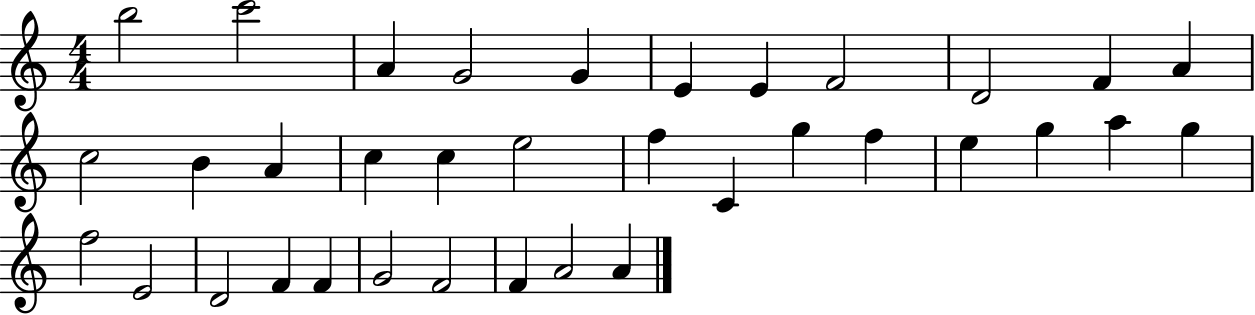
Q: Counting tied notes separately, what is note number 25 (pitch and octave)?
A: G5